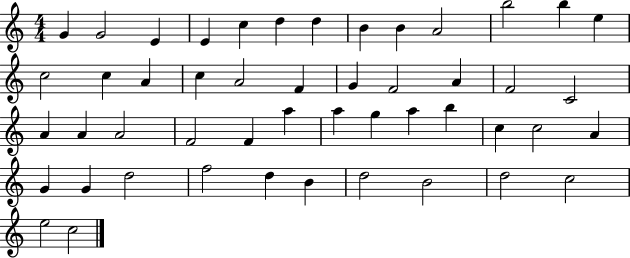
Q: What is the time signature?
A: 4/4